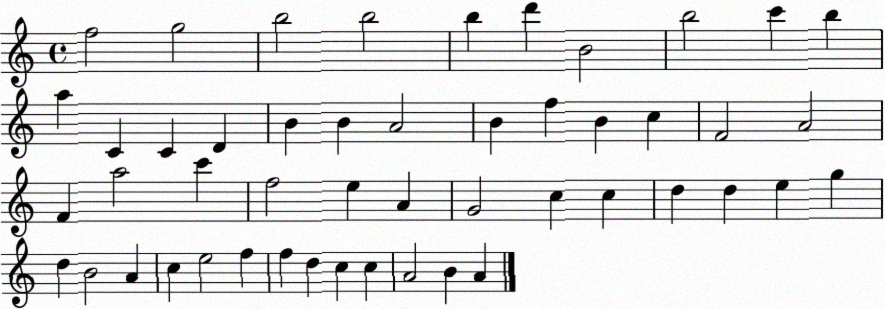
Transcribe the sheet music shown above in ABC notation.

X:1
T:
M:C
L:1/8
K:C
f4 g4 | b4 b4 | b2 d'2 B4 | b4 c'2 b2 |
a2 C2 C2 D2 | B2 B2 A4 | B2 f2 B2 c2 | F4 A4 |
F2 a4 c'2 | f4 e2 A2 | G4 c2 c2 | d2 d2 e2 g2 |
d2 B4 A2 | c2 e4 f2 | f2 d2 c2 c2 | A4 B2 A2 |]